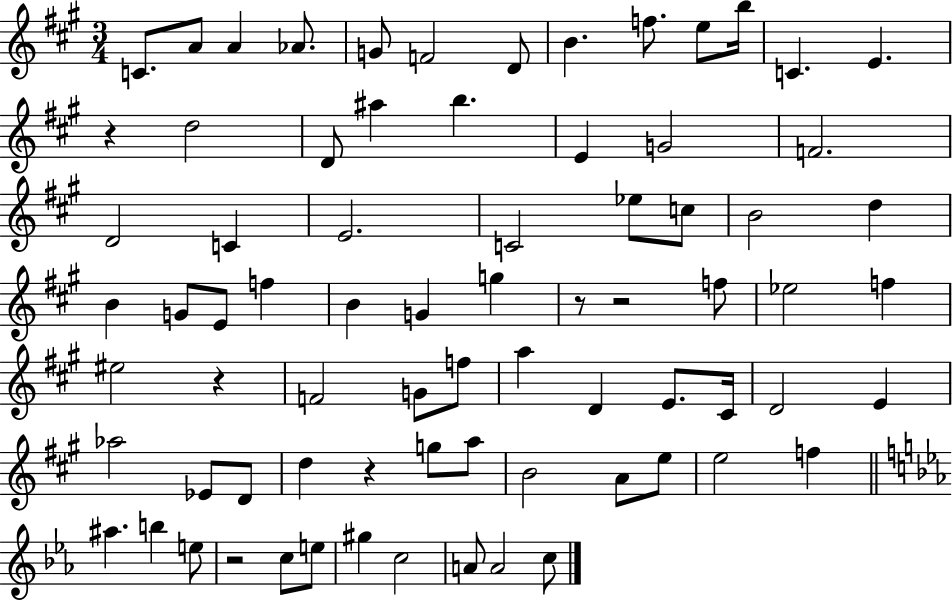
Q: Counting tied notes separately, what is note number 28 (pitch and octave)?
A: D5